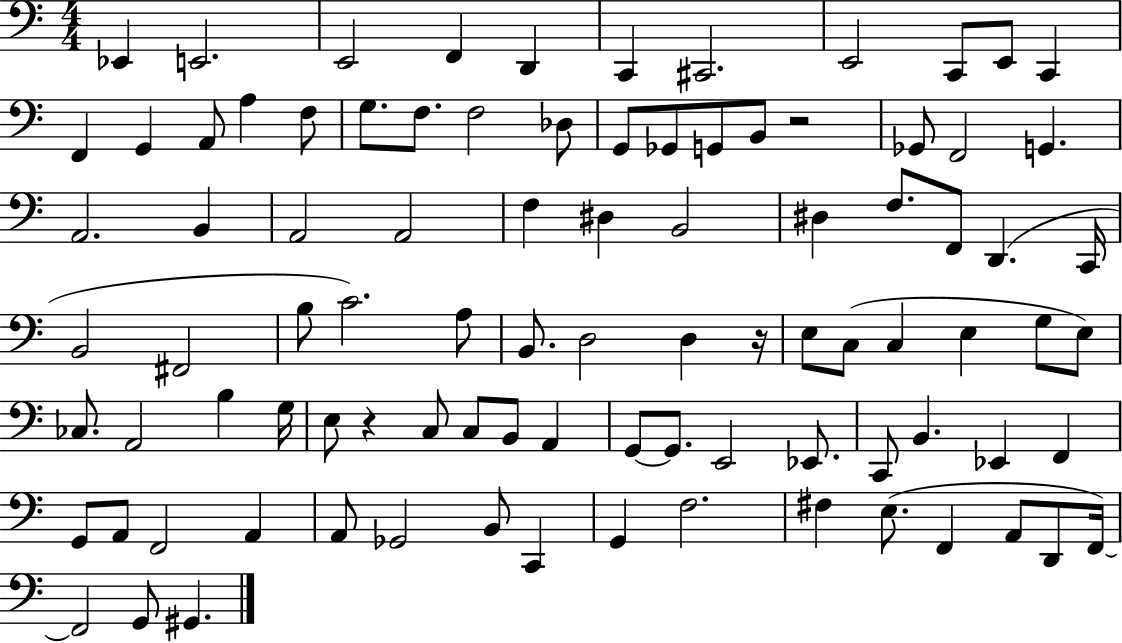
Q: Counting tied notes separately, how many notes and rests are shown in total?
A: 92